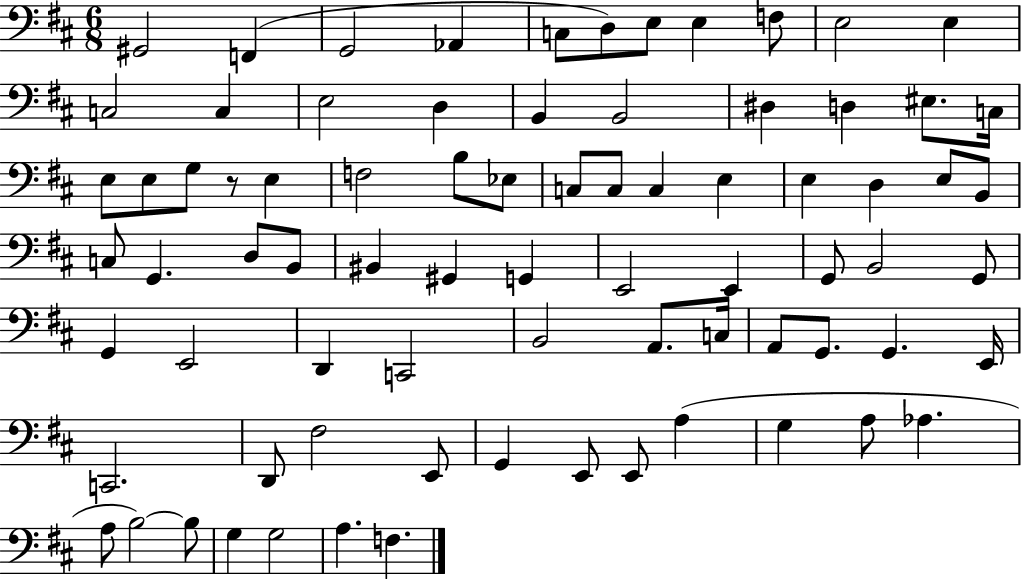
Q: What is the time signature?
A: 6/8